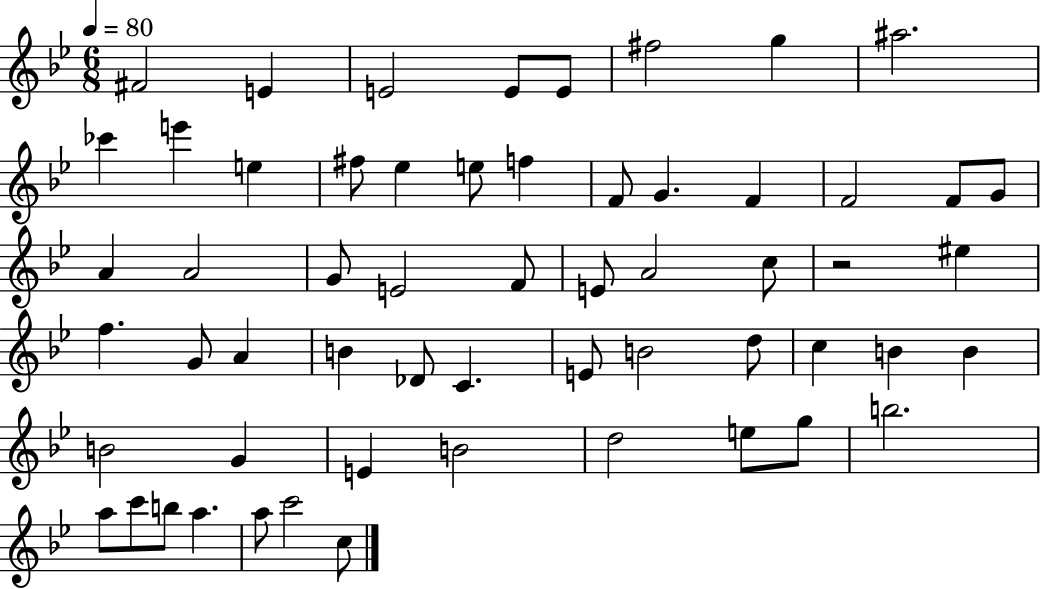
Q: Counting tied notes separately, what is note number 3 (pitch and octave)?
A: E4